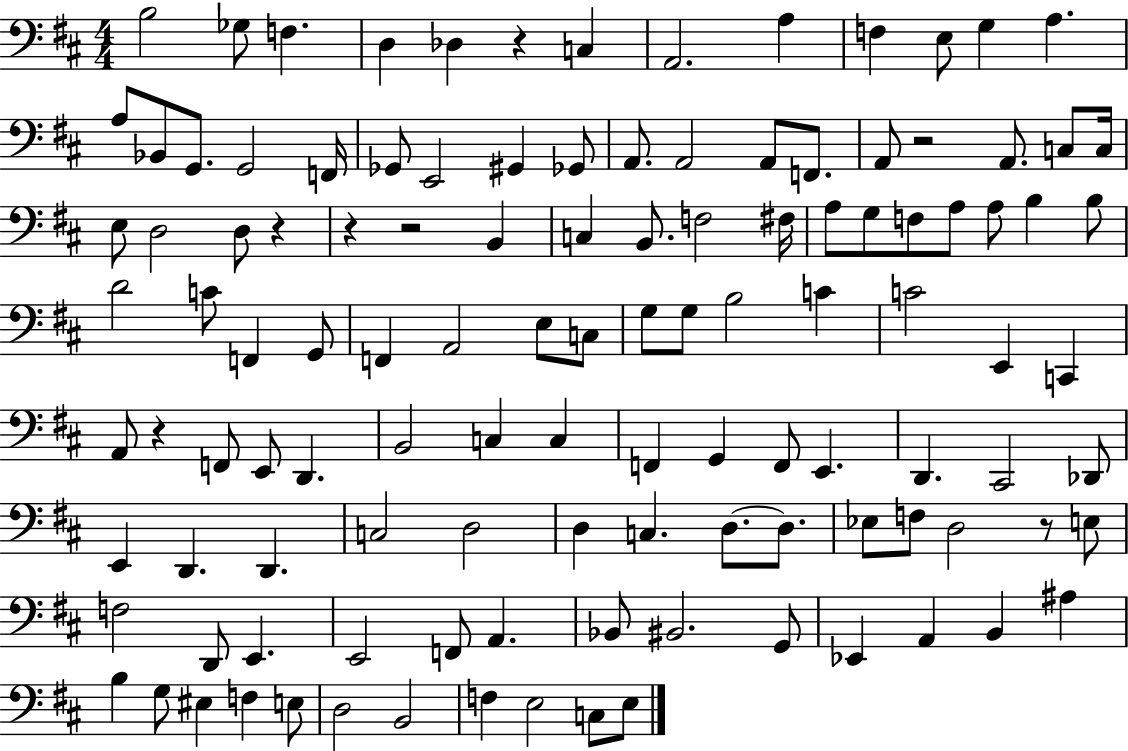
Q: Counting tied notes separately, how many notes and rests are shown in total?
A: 117